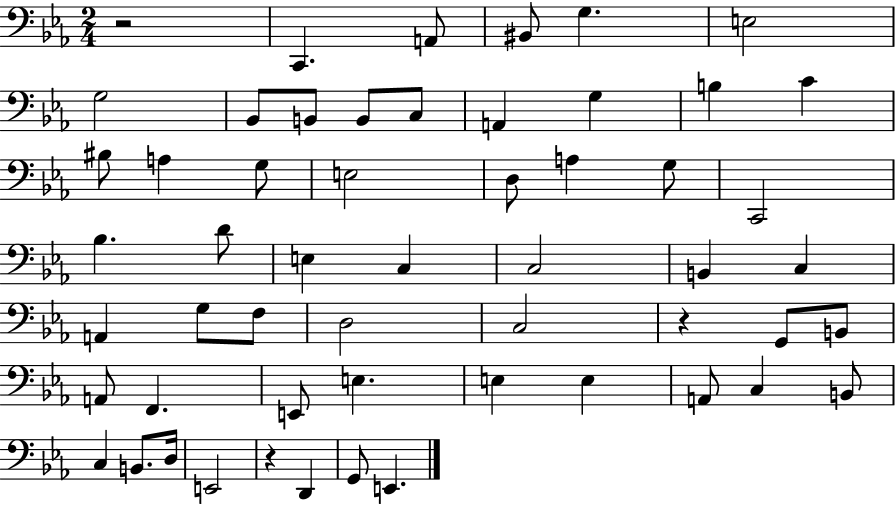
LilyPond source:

{
  \clef bass
  \numericTimeSignature
  \time 2/4
  \key ees \major
  r2 | c,4. a,8 | bis,8 g4. | e2 | \break g2 | bes,8 b,8 b,8 c8 | a,4 g4 | b4 c'4 | \break bis8 a4 g8 | e2 | d8 a4 g8 | c,2 | \break bes4. d'8 | e4 c4 | c2 | b,4 c4 | \break a,4 g8 f8 | d2 | c2 | r4 g,8 b,8 | \break a,8 f,4. | e,8 e4. | e4 e4 | a,8 c4 b,8 | \break c4 b,8. d16 | e,2 | r4 d,4 | g,8 e,4. | \break \bar "|."
}